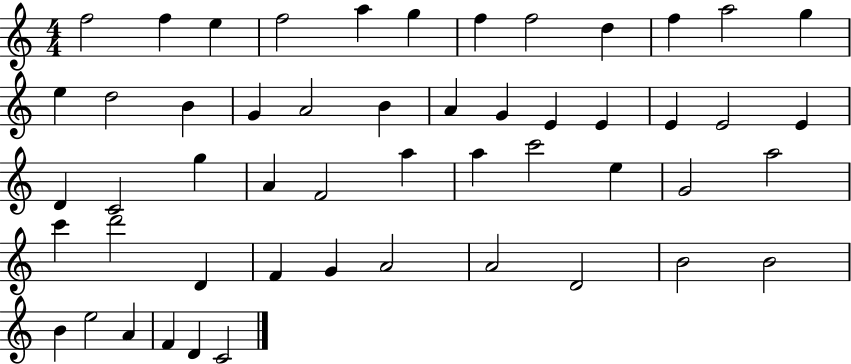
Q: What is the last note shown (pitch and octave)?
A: C4